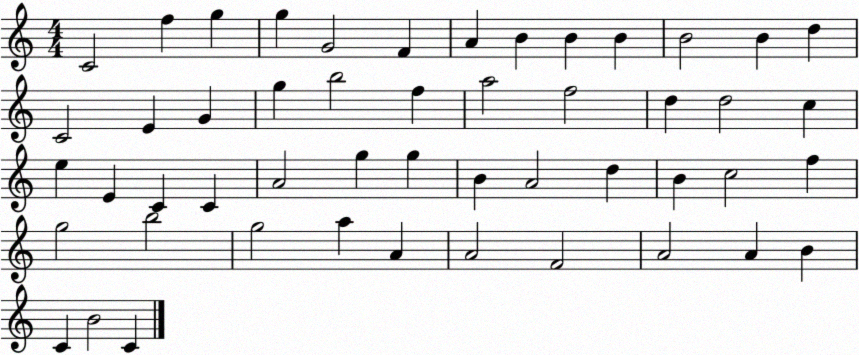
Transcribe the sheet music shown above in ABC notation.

X:1
T:
M:4/4
L:1/8
K:C
C4 f2 g2 | g2 G4 F2 | A2 B2 B2 B2 | B4 B2 d2 |
C4 E2 G2 | g2 b4 f2 | a4 f4 | d2 d4 c2 |
e2 E2 C2 C2 | A4 g2 g2 | B2 A4 d2 | B2 c4 f2 |
g4 b4 | g4 a2 A2 | A4 F4 | A4 A2 B2 |
C2 B4 C2 |]